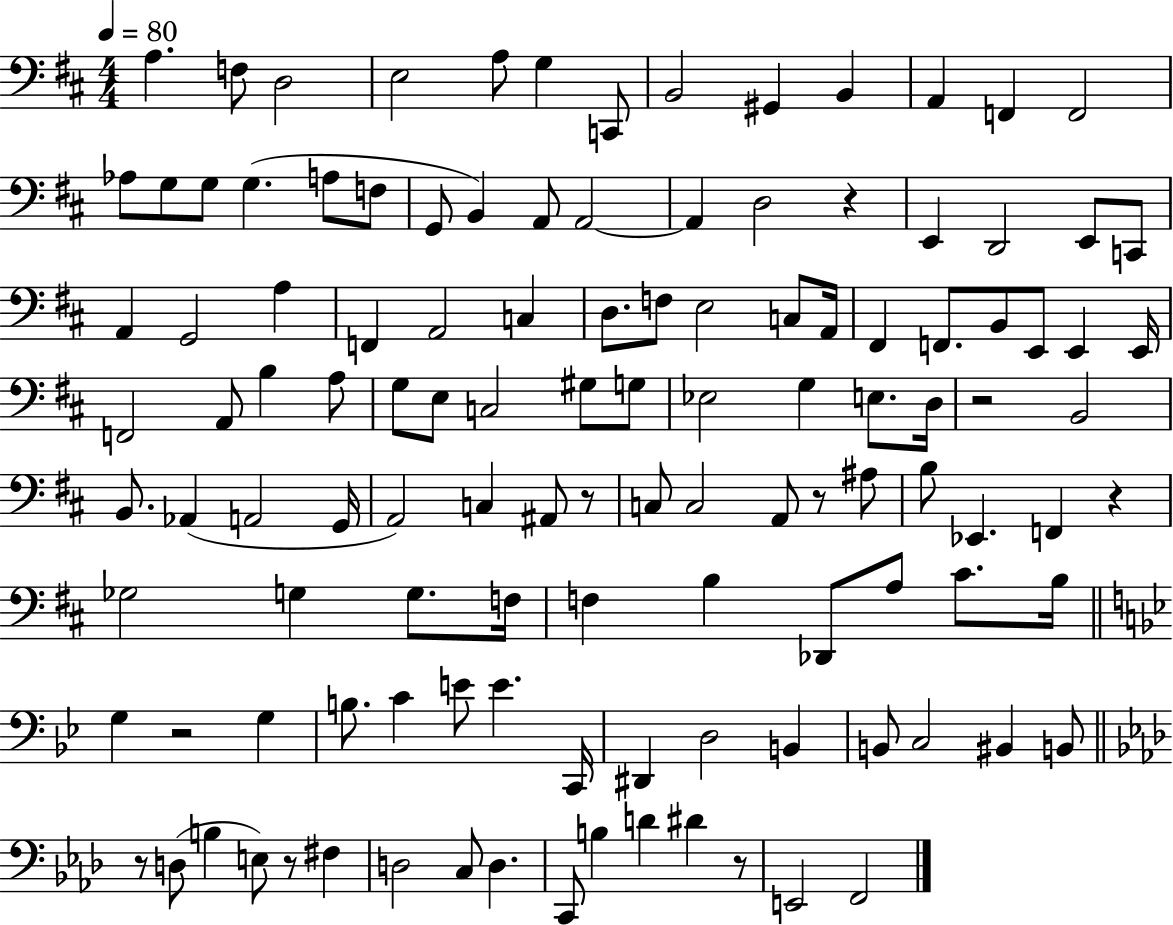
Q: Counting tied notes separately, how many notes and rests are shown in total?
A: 120